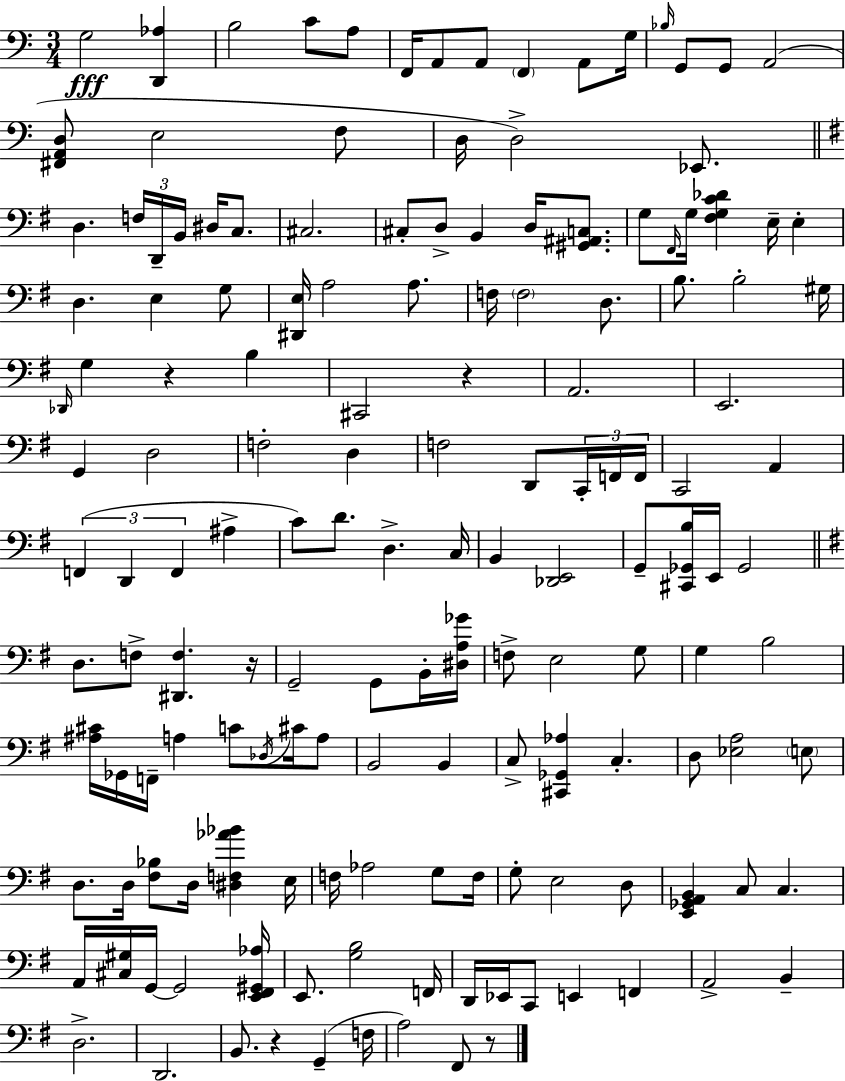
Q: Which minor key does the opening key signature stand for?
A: A minor